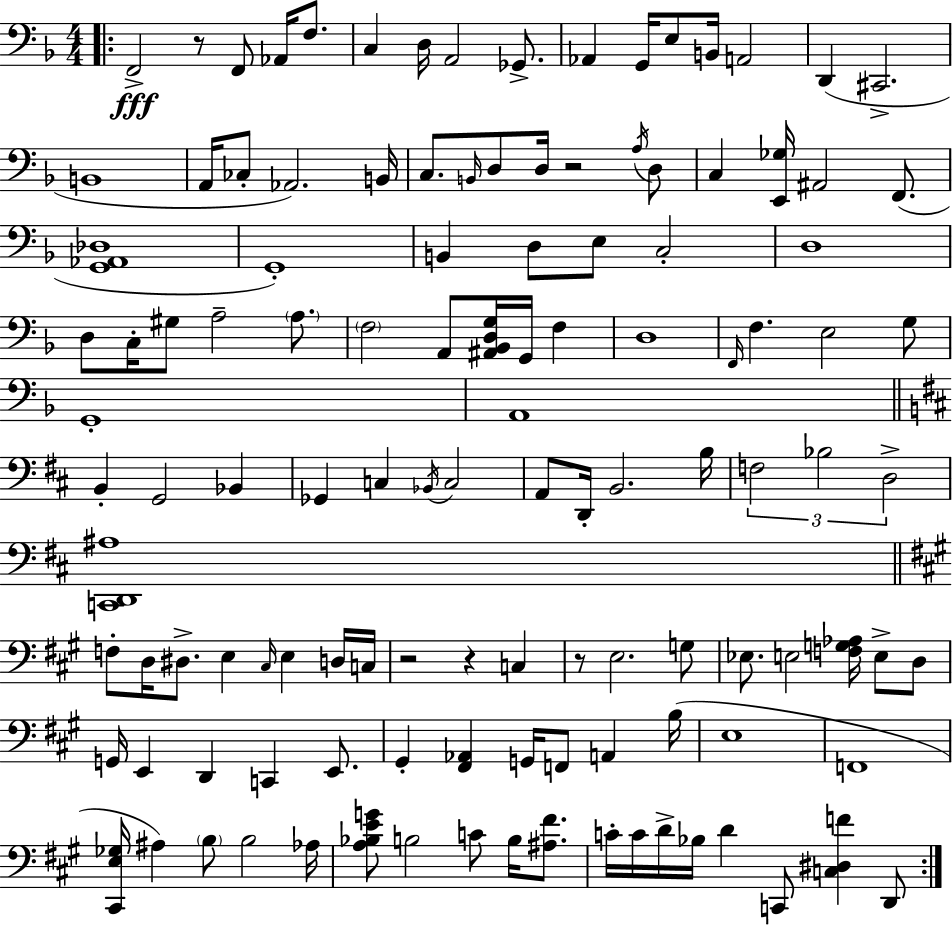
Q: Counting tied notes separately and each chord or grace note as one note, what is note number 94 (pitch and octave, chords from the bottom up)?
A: F2